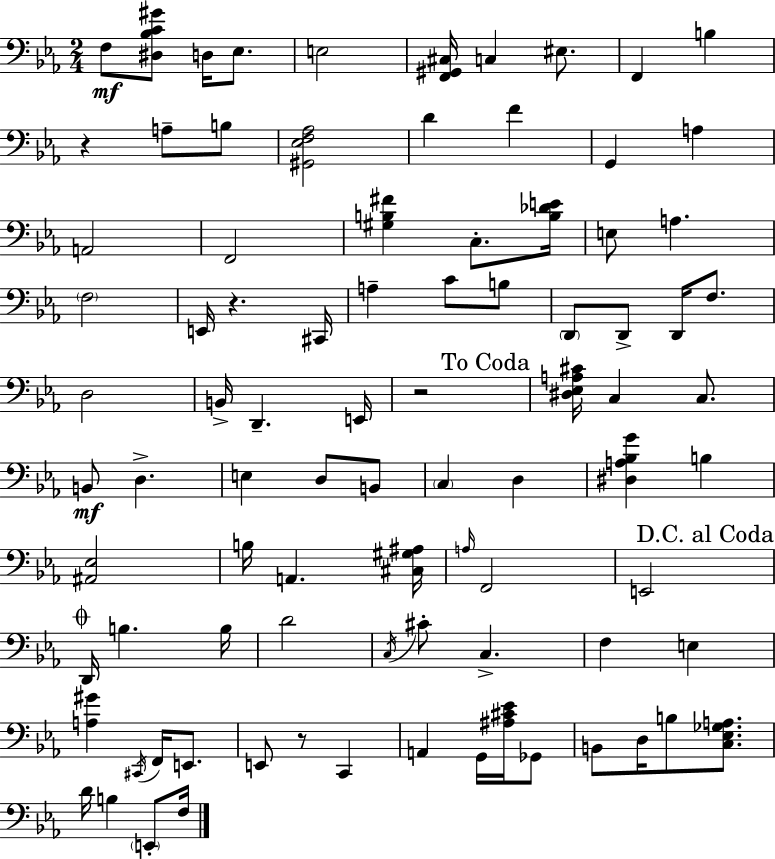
{
  \clef bass
  \numericTimeSignature
  \time 2/4
  \key c \minor
  f8\mf <dis bes c' gis'>8 d16 ees8. | e2 | <f, gis, cis>16 c4 eis8. | f,4 b4 | \break r4 a8-- b8 | <gis, ees f aes>2 | d'4 f'4 | g,4 a4 | \break a,2 | f,2 | <gis b fis'>4 c8.-. <b des' e'>16 | e8 a4. | \break \parenthesize f2 | e,16 r4. cis,16 | a4-- c'8 b8 | \parenthesize d,8 d,8-> d,16 f8. | \break d2 | b,16-> d,4.-- e,16 | r2 | \once \override Score.RehearsalMark.break-visibility = #begin-of-line-invisible \once \override Score.RehearsalMark.self-alignment-X = #RIGHT \mark "To Coda" <dis ees a cis'>16 c4 c8. | \break b,8\mf d4.-> | e4 d8 b,8 | \parenthesize c4 d4 | <dis a bes g'>4 b4 | \break <ais, ees>2 | b16 a,4. <cis gis ais>16 | \grace { a16 } f,2 | e,2 | \break \once \override Score.RehearsalMark.break-visibility = #begin-of-line-invisible \once \override Score.RehearsalMark.self-alignment-X = #RIGHT \mark "D.C. al Coda" <>^\markup { \musicglyph "scripts.coda" } d,16 b4. b16 | d'2 | \acciaccatura { c16 } cis'8-. c4.-> | f4 e4 | \break <a gis'>4 \acciaccatura { cis,16 } f,16 e,8. | e,8 r8 c,4 | a,4 g,16 <ais cis' ees'>16 ges,8 | b,8 d16 b8 <c ees ges a>8. | \break d'16 b4 \parenthesize e,8-. f16 | \bar "|."
}